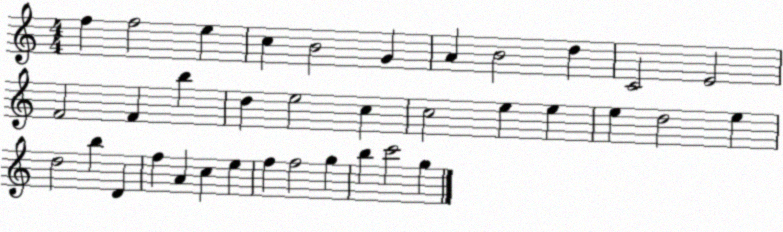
X:1
T:
M:4/4
L:1/8
K:C
f2 f4 e2 | c2 B4 G2 | A2 B4 d2 | C4 E4 |
F4 F2 b2 | d2 e4 c2 | c4 e2 e2 | e2 d4 e2 |
d4 b2 D2 | f2 A2 c2 e2 | f2 f4 g2 | b2 c'4 g2 |]